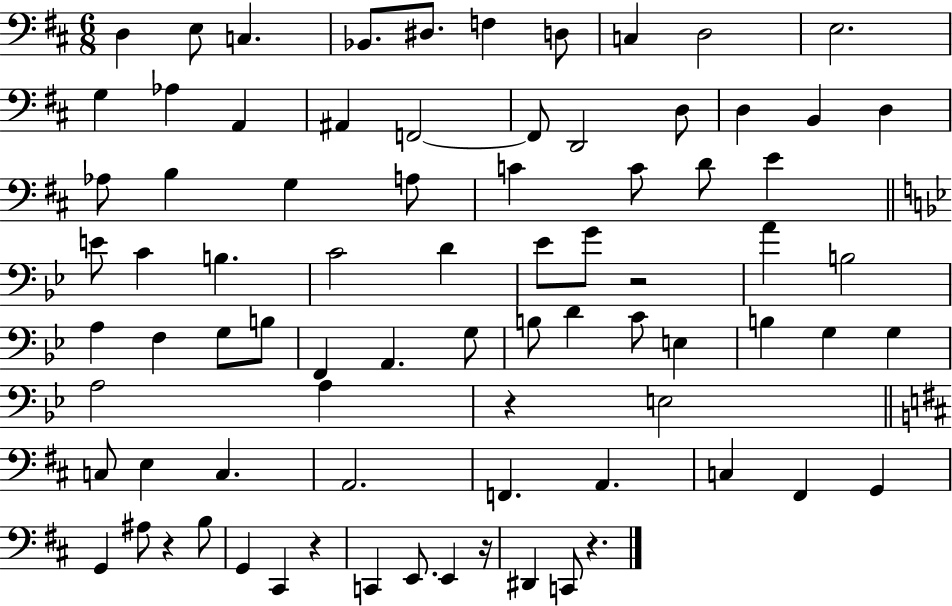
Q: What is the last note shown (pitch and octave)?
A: C2